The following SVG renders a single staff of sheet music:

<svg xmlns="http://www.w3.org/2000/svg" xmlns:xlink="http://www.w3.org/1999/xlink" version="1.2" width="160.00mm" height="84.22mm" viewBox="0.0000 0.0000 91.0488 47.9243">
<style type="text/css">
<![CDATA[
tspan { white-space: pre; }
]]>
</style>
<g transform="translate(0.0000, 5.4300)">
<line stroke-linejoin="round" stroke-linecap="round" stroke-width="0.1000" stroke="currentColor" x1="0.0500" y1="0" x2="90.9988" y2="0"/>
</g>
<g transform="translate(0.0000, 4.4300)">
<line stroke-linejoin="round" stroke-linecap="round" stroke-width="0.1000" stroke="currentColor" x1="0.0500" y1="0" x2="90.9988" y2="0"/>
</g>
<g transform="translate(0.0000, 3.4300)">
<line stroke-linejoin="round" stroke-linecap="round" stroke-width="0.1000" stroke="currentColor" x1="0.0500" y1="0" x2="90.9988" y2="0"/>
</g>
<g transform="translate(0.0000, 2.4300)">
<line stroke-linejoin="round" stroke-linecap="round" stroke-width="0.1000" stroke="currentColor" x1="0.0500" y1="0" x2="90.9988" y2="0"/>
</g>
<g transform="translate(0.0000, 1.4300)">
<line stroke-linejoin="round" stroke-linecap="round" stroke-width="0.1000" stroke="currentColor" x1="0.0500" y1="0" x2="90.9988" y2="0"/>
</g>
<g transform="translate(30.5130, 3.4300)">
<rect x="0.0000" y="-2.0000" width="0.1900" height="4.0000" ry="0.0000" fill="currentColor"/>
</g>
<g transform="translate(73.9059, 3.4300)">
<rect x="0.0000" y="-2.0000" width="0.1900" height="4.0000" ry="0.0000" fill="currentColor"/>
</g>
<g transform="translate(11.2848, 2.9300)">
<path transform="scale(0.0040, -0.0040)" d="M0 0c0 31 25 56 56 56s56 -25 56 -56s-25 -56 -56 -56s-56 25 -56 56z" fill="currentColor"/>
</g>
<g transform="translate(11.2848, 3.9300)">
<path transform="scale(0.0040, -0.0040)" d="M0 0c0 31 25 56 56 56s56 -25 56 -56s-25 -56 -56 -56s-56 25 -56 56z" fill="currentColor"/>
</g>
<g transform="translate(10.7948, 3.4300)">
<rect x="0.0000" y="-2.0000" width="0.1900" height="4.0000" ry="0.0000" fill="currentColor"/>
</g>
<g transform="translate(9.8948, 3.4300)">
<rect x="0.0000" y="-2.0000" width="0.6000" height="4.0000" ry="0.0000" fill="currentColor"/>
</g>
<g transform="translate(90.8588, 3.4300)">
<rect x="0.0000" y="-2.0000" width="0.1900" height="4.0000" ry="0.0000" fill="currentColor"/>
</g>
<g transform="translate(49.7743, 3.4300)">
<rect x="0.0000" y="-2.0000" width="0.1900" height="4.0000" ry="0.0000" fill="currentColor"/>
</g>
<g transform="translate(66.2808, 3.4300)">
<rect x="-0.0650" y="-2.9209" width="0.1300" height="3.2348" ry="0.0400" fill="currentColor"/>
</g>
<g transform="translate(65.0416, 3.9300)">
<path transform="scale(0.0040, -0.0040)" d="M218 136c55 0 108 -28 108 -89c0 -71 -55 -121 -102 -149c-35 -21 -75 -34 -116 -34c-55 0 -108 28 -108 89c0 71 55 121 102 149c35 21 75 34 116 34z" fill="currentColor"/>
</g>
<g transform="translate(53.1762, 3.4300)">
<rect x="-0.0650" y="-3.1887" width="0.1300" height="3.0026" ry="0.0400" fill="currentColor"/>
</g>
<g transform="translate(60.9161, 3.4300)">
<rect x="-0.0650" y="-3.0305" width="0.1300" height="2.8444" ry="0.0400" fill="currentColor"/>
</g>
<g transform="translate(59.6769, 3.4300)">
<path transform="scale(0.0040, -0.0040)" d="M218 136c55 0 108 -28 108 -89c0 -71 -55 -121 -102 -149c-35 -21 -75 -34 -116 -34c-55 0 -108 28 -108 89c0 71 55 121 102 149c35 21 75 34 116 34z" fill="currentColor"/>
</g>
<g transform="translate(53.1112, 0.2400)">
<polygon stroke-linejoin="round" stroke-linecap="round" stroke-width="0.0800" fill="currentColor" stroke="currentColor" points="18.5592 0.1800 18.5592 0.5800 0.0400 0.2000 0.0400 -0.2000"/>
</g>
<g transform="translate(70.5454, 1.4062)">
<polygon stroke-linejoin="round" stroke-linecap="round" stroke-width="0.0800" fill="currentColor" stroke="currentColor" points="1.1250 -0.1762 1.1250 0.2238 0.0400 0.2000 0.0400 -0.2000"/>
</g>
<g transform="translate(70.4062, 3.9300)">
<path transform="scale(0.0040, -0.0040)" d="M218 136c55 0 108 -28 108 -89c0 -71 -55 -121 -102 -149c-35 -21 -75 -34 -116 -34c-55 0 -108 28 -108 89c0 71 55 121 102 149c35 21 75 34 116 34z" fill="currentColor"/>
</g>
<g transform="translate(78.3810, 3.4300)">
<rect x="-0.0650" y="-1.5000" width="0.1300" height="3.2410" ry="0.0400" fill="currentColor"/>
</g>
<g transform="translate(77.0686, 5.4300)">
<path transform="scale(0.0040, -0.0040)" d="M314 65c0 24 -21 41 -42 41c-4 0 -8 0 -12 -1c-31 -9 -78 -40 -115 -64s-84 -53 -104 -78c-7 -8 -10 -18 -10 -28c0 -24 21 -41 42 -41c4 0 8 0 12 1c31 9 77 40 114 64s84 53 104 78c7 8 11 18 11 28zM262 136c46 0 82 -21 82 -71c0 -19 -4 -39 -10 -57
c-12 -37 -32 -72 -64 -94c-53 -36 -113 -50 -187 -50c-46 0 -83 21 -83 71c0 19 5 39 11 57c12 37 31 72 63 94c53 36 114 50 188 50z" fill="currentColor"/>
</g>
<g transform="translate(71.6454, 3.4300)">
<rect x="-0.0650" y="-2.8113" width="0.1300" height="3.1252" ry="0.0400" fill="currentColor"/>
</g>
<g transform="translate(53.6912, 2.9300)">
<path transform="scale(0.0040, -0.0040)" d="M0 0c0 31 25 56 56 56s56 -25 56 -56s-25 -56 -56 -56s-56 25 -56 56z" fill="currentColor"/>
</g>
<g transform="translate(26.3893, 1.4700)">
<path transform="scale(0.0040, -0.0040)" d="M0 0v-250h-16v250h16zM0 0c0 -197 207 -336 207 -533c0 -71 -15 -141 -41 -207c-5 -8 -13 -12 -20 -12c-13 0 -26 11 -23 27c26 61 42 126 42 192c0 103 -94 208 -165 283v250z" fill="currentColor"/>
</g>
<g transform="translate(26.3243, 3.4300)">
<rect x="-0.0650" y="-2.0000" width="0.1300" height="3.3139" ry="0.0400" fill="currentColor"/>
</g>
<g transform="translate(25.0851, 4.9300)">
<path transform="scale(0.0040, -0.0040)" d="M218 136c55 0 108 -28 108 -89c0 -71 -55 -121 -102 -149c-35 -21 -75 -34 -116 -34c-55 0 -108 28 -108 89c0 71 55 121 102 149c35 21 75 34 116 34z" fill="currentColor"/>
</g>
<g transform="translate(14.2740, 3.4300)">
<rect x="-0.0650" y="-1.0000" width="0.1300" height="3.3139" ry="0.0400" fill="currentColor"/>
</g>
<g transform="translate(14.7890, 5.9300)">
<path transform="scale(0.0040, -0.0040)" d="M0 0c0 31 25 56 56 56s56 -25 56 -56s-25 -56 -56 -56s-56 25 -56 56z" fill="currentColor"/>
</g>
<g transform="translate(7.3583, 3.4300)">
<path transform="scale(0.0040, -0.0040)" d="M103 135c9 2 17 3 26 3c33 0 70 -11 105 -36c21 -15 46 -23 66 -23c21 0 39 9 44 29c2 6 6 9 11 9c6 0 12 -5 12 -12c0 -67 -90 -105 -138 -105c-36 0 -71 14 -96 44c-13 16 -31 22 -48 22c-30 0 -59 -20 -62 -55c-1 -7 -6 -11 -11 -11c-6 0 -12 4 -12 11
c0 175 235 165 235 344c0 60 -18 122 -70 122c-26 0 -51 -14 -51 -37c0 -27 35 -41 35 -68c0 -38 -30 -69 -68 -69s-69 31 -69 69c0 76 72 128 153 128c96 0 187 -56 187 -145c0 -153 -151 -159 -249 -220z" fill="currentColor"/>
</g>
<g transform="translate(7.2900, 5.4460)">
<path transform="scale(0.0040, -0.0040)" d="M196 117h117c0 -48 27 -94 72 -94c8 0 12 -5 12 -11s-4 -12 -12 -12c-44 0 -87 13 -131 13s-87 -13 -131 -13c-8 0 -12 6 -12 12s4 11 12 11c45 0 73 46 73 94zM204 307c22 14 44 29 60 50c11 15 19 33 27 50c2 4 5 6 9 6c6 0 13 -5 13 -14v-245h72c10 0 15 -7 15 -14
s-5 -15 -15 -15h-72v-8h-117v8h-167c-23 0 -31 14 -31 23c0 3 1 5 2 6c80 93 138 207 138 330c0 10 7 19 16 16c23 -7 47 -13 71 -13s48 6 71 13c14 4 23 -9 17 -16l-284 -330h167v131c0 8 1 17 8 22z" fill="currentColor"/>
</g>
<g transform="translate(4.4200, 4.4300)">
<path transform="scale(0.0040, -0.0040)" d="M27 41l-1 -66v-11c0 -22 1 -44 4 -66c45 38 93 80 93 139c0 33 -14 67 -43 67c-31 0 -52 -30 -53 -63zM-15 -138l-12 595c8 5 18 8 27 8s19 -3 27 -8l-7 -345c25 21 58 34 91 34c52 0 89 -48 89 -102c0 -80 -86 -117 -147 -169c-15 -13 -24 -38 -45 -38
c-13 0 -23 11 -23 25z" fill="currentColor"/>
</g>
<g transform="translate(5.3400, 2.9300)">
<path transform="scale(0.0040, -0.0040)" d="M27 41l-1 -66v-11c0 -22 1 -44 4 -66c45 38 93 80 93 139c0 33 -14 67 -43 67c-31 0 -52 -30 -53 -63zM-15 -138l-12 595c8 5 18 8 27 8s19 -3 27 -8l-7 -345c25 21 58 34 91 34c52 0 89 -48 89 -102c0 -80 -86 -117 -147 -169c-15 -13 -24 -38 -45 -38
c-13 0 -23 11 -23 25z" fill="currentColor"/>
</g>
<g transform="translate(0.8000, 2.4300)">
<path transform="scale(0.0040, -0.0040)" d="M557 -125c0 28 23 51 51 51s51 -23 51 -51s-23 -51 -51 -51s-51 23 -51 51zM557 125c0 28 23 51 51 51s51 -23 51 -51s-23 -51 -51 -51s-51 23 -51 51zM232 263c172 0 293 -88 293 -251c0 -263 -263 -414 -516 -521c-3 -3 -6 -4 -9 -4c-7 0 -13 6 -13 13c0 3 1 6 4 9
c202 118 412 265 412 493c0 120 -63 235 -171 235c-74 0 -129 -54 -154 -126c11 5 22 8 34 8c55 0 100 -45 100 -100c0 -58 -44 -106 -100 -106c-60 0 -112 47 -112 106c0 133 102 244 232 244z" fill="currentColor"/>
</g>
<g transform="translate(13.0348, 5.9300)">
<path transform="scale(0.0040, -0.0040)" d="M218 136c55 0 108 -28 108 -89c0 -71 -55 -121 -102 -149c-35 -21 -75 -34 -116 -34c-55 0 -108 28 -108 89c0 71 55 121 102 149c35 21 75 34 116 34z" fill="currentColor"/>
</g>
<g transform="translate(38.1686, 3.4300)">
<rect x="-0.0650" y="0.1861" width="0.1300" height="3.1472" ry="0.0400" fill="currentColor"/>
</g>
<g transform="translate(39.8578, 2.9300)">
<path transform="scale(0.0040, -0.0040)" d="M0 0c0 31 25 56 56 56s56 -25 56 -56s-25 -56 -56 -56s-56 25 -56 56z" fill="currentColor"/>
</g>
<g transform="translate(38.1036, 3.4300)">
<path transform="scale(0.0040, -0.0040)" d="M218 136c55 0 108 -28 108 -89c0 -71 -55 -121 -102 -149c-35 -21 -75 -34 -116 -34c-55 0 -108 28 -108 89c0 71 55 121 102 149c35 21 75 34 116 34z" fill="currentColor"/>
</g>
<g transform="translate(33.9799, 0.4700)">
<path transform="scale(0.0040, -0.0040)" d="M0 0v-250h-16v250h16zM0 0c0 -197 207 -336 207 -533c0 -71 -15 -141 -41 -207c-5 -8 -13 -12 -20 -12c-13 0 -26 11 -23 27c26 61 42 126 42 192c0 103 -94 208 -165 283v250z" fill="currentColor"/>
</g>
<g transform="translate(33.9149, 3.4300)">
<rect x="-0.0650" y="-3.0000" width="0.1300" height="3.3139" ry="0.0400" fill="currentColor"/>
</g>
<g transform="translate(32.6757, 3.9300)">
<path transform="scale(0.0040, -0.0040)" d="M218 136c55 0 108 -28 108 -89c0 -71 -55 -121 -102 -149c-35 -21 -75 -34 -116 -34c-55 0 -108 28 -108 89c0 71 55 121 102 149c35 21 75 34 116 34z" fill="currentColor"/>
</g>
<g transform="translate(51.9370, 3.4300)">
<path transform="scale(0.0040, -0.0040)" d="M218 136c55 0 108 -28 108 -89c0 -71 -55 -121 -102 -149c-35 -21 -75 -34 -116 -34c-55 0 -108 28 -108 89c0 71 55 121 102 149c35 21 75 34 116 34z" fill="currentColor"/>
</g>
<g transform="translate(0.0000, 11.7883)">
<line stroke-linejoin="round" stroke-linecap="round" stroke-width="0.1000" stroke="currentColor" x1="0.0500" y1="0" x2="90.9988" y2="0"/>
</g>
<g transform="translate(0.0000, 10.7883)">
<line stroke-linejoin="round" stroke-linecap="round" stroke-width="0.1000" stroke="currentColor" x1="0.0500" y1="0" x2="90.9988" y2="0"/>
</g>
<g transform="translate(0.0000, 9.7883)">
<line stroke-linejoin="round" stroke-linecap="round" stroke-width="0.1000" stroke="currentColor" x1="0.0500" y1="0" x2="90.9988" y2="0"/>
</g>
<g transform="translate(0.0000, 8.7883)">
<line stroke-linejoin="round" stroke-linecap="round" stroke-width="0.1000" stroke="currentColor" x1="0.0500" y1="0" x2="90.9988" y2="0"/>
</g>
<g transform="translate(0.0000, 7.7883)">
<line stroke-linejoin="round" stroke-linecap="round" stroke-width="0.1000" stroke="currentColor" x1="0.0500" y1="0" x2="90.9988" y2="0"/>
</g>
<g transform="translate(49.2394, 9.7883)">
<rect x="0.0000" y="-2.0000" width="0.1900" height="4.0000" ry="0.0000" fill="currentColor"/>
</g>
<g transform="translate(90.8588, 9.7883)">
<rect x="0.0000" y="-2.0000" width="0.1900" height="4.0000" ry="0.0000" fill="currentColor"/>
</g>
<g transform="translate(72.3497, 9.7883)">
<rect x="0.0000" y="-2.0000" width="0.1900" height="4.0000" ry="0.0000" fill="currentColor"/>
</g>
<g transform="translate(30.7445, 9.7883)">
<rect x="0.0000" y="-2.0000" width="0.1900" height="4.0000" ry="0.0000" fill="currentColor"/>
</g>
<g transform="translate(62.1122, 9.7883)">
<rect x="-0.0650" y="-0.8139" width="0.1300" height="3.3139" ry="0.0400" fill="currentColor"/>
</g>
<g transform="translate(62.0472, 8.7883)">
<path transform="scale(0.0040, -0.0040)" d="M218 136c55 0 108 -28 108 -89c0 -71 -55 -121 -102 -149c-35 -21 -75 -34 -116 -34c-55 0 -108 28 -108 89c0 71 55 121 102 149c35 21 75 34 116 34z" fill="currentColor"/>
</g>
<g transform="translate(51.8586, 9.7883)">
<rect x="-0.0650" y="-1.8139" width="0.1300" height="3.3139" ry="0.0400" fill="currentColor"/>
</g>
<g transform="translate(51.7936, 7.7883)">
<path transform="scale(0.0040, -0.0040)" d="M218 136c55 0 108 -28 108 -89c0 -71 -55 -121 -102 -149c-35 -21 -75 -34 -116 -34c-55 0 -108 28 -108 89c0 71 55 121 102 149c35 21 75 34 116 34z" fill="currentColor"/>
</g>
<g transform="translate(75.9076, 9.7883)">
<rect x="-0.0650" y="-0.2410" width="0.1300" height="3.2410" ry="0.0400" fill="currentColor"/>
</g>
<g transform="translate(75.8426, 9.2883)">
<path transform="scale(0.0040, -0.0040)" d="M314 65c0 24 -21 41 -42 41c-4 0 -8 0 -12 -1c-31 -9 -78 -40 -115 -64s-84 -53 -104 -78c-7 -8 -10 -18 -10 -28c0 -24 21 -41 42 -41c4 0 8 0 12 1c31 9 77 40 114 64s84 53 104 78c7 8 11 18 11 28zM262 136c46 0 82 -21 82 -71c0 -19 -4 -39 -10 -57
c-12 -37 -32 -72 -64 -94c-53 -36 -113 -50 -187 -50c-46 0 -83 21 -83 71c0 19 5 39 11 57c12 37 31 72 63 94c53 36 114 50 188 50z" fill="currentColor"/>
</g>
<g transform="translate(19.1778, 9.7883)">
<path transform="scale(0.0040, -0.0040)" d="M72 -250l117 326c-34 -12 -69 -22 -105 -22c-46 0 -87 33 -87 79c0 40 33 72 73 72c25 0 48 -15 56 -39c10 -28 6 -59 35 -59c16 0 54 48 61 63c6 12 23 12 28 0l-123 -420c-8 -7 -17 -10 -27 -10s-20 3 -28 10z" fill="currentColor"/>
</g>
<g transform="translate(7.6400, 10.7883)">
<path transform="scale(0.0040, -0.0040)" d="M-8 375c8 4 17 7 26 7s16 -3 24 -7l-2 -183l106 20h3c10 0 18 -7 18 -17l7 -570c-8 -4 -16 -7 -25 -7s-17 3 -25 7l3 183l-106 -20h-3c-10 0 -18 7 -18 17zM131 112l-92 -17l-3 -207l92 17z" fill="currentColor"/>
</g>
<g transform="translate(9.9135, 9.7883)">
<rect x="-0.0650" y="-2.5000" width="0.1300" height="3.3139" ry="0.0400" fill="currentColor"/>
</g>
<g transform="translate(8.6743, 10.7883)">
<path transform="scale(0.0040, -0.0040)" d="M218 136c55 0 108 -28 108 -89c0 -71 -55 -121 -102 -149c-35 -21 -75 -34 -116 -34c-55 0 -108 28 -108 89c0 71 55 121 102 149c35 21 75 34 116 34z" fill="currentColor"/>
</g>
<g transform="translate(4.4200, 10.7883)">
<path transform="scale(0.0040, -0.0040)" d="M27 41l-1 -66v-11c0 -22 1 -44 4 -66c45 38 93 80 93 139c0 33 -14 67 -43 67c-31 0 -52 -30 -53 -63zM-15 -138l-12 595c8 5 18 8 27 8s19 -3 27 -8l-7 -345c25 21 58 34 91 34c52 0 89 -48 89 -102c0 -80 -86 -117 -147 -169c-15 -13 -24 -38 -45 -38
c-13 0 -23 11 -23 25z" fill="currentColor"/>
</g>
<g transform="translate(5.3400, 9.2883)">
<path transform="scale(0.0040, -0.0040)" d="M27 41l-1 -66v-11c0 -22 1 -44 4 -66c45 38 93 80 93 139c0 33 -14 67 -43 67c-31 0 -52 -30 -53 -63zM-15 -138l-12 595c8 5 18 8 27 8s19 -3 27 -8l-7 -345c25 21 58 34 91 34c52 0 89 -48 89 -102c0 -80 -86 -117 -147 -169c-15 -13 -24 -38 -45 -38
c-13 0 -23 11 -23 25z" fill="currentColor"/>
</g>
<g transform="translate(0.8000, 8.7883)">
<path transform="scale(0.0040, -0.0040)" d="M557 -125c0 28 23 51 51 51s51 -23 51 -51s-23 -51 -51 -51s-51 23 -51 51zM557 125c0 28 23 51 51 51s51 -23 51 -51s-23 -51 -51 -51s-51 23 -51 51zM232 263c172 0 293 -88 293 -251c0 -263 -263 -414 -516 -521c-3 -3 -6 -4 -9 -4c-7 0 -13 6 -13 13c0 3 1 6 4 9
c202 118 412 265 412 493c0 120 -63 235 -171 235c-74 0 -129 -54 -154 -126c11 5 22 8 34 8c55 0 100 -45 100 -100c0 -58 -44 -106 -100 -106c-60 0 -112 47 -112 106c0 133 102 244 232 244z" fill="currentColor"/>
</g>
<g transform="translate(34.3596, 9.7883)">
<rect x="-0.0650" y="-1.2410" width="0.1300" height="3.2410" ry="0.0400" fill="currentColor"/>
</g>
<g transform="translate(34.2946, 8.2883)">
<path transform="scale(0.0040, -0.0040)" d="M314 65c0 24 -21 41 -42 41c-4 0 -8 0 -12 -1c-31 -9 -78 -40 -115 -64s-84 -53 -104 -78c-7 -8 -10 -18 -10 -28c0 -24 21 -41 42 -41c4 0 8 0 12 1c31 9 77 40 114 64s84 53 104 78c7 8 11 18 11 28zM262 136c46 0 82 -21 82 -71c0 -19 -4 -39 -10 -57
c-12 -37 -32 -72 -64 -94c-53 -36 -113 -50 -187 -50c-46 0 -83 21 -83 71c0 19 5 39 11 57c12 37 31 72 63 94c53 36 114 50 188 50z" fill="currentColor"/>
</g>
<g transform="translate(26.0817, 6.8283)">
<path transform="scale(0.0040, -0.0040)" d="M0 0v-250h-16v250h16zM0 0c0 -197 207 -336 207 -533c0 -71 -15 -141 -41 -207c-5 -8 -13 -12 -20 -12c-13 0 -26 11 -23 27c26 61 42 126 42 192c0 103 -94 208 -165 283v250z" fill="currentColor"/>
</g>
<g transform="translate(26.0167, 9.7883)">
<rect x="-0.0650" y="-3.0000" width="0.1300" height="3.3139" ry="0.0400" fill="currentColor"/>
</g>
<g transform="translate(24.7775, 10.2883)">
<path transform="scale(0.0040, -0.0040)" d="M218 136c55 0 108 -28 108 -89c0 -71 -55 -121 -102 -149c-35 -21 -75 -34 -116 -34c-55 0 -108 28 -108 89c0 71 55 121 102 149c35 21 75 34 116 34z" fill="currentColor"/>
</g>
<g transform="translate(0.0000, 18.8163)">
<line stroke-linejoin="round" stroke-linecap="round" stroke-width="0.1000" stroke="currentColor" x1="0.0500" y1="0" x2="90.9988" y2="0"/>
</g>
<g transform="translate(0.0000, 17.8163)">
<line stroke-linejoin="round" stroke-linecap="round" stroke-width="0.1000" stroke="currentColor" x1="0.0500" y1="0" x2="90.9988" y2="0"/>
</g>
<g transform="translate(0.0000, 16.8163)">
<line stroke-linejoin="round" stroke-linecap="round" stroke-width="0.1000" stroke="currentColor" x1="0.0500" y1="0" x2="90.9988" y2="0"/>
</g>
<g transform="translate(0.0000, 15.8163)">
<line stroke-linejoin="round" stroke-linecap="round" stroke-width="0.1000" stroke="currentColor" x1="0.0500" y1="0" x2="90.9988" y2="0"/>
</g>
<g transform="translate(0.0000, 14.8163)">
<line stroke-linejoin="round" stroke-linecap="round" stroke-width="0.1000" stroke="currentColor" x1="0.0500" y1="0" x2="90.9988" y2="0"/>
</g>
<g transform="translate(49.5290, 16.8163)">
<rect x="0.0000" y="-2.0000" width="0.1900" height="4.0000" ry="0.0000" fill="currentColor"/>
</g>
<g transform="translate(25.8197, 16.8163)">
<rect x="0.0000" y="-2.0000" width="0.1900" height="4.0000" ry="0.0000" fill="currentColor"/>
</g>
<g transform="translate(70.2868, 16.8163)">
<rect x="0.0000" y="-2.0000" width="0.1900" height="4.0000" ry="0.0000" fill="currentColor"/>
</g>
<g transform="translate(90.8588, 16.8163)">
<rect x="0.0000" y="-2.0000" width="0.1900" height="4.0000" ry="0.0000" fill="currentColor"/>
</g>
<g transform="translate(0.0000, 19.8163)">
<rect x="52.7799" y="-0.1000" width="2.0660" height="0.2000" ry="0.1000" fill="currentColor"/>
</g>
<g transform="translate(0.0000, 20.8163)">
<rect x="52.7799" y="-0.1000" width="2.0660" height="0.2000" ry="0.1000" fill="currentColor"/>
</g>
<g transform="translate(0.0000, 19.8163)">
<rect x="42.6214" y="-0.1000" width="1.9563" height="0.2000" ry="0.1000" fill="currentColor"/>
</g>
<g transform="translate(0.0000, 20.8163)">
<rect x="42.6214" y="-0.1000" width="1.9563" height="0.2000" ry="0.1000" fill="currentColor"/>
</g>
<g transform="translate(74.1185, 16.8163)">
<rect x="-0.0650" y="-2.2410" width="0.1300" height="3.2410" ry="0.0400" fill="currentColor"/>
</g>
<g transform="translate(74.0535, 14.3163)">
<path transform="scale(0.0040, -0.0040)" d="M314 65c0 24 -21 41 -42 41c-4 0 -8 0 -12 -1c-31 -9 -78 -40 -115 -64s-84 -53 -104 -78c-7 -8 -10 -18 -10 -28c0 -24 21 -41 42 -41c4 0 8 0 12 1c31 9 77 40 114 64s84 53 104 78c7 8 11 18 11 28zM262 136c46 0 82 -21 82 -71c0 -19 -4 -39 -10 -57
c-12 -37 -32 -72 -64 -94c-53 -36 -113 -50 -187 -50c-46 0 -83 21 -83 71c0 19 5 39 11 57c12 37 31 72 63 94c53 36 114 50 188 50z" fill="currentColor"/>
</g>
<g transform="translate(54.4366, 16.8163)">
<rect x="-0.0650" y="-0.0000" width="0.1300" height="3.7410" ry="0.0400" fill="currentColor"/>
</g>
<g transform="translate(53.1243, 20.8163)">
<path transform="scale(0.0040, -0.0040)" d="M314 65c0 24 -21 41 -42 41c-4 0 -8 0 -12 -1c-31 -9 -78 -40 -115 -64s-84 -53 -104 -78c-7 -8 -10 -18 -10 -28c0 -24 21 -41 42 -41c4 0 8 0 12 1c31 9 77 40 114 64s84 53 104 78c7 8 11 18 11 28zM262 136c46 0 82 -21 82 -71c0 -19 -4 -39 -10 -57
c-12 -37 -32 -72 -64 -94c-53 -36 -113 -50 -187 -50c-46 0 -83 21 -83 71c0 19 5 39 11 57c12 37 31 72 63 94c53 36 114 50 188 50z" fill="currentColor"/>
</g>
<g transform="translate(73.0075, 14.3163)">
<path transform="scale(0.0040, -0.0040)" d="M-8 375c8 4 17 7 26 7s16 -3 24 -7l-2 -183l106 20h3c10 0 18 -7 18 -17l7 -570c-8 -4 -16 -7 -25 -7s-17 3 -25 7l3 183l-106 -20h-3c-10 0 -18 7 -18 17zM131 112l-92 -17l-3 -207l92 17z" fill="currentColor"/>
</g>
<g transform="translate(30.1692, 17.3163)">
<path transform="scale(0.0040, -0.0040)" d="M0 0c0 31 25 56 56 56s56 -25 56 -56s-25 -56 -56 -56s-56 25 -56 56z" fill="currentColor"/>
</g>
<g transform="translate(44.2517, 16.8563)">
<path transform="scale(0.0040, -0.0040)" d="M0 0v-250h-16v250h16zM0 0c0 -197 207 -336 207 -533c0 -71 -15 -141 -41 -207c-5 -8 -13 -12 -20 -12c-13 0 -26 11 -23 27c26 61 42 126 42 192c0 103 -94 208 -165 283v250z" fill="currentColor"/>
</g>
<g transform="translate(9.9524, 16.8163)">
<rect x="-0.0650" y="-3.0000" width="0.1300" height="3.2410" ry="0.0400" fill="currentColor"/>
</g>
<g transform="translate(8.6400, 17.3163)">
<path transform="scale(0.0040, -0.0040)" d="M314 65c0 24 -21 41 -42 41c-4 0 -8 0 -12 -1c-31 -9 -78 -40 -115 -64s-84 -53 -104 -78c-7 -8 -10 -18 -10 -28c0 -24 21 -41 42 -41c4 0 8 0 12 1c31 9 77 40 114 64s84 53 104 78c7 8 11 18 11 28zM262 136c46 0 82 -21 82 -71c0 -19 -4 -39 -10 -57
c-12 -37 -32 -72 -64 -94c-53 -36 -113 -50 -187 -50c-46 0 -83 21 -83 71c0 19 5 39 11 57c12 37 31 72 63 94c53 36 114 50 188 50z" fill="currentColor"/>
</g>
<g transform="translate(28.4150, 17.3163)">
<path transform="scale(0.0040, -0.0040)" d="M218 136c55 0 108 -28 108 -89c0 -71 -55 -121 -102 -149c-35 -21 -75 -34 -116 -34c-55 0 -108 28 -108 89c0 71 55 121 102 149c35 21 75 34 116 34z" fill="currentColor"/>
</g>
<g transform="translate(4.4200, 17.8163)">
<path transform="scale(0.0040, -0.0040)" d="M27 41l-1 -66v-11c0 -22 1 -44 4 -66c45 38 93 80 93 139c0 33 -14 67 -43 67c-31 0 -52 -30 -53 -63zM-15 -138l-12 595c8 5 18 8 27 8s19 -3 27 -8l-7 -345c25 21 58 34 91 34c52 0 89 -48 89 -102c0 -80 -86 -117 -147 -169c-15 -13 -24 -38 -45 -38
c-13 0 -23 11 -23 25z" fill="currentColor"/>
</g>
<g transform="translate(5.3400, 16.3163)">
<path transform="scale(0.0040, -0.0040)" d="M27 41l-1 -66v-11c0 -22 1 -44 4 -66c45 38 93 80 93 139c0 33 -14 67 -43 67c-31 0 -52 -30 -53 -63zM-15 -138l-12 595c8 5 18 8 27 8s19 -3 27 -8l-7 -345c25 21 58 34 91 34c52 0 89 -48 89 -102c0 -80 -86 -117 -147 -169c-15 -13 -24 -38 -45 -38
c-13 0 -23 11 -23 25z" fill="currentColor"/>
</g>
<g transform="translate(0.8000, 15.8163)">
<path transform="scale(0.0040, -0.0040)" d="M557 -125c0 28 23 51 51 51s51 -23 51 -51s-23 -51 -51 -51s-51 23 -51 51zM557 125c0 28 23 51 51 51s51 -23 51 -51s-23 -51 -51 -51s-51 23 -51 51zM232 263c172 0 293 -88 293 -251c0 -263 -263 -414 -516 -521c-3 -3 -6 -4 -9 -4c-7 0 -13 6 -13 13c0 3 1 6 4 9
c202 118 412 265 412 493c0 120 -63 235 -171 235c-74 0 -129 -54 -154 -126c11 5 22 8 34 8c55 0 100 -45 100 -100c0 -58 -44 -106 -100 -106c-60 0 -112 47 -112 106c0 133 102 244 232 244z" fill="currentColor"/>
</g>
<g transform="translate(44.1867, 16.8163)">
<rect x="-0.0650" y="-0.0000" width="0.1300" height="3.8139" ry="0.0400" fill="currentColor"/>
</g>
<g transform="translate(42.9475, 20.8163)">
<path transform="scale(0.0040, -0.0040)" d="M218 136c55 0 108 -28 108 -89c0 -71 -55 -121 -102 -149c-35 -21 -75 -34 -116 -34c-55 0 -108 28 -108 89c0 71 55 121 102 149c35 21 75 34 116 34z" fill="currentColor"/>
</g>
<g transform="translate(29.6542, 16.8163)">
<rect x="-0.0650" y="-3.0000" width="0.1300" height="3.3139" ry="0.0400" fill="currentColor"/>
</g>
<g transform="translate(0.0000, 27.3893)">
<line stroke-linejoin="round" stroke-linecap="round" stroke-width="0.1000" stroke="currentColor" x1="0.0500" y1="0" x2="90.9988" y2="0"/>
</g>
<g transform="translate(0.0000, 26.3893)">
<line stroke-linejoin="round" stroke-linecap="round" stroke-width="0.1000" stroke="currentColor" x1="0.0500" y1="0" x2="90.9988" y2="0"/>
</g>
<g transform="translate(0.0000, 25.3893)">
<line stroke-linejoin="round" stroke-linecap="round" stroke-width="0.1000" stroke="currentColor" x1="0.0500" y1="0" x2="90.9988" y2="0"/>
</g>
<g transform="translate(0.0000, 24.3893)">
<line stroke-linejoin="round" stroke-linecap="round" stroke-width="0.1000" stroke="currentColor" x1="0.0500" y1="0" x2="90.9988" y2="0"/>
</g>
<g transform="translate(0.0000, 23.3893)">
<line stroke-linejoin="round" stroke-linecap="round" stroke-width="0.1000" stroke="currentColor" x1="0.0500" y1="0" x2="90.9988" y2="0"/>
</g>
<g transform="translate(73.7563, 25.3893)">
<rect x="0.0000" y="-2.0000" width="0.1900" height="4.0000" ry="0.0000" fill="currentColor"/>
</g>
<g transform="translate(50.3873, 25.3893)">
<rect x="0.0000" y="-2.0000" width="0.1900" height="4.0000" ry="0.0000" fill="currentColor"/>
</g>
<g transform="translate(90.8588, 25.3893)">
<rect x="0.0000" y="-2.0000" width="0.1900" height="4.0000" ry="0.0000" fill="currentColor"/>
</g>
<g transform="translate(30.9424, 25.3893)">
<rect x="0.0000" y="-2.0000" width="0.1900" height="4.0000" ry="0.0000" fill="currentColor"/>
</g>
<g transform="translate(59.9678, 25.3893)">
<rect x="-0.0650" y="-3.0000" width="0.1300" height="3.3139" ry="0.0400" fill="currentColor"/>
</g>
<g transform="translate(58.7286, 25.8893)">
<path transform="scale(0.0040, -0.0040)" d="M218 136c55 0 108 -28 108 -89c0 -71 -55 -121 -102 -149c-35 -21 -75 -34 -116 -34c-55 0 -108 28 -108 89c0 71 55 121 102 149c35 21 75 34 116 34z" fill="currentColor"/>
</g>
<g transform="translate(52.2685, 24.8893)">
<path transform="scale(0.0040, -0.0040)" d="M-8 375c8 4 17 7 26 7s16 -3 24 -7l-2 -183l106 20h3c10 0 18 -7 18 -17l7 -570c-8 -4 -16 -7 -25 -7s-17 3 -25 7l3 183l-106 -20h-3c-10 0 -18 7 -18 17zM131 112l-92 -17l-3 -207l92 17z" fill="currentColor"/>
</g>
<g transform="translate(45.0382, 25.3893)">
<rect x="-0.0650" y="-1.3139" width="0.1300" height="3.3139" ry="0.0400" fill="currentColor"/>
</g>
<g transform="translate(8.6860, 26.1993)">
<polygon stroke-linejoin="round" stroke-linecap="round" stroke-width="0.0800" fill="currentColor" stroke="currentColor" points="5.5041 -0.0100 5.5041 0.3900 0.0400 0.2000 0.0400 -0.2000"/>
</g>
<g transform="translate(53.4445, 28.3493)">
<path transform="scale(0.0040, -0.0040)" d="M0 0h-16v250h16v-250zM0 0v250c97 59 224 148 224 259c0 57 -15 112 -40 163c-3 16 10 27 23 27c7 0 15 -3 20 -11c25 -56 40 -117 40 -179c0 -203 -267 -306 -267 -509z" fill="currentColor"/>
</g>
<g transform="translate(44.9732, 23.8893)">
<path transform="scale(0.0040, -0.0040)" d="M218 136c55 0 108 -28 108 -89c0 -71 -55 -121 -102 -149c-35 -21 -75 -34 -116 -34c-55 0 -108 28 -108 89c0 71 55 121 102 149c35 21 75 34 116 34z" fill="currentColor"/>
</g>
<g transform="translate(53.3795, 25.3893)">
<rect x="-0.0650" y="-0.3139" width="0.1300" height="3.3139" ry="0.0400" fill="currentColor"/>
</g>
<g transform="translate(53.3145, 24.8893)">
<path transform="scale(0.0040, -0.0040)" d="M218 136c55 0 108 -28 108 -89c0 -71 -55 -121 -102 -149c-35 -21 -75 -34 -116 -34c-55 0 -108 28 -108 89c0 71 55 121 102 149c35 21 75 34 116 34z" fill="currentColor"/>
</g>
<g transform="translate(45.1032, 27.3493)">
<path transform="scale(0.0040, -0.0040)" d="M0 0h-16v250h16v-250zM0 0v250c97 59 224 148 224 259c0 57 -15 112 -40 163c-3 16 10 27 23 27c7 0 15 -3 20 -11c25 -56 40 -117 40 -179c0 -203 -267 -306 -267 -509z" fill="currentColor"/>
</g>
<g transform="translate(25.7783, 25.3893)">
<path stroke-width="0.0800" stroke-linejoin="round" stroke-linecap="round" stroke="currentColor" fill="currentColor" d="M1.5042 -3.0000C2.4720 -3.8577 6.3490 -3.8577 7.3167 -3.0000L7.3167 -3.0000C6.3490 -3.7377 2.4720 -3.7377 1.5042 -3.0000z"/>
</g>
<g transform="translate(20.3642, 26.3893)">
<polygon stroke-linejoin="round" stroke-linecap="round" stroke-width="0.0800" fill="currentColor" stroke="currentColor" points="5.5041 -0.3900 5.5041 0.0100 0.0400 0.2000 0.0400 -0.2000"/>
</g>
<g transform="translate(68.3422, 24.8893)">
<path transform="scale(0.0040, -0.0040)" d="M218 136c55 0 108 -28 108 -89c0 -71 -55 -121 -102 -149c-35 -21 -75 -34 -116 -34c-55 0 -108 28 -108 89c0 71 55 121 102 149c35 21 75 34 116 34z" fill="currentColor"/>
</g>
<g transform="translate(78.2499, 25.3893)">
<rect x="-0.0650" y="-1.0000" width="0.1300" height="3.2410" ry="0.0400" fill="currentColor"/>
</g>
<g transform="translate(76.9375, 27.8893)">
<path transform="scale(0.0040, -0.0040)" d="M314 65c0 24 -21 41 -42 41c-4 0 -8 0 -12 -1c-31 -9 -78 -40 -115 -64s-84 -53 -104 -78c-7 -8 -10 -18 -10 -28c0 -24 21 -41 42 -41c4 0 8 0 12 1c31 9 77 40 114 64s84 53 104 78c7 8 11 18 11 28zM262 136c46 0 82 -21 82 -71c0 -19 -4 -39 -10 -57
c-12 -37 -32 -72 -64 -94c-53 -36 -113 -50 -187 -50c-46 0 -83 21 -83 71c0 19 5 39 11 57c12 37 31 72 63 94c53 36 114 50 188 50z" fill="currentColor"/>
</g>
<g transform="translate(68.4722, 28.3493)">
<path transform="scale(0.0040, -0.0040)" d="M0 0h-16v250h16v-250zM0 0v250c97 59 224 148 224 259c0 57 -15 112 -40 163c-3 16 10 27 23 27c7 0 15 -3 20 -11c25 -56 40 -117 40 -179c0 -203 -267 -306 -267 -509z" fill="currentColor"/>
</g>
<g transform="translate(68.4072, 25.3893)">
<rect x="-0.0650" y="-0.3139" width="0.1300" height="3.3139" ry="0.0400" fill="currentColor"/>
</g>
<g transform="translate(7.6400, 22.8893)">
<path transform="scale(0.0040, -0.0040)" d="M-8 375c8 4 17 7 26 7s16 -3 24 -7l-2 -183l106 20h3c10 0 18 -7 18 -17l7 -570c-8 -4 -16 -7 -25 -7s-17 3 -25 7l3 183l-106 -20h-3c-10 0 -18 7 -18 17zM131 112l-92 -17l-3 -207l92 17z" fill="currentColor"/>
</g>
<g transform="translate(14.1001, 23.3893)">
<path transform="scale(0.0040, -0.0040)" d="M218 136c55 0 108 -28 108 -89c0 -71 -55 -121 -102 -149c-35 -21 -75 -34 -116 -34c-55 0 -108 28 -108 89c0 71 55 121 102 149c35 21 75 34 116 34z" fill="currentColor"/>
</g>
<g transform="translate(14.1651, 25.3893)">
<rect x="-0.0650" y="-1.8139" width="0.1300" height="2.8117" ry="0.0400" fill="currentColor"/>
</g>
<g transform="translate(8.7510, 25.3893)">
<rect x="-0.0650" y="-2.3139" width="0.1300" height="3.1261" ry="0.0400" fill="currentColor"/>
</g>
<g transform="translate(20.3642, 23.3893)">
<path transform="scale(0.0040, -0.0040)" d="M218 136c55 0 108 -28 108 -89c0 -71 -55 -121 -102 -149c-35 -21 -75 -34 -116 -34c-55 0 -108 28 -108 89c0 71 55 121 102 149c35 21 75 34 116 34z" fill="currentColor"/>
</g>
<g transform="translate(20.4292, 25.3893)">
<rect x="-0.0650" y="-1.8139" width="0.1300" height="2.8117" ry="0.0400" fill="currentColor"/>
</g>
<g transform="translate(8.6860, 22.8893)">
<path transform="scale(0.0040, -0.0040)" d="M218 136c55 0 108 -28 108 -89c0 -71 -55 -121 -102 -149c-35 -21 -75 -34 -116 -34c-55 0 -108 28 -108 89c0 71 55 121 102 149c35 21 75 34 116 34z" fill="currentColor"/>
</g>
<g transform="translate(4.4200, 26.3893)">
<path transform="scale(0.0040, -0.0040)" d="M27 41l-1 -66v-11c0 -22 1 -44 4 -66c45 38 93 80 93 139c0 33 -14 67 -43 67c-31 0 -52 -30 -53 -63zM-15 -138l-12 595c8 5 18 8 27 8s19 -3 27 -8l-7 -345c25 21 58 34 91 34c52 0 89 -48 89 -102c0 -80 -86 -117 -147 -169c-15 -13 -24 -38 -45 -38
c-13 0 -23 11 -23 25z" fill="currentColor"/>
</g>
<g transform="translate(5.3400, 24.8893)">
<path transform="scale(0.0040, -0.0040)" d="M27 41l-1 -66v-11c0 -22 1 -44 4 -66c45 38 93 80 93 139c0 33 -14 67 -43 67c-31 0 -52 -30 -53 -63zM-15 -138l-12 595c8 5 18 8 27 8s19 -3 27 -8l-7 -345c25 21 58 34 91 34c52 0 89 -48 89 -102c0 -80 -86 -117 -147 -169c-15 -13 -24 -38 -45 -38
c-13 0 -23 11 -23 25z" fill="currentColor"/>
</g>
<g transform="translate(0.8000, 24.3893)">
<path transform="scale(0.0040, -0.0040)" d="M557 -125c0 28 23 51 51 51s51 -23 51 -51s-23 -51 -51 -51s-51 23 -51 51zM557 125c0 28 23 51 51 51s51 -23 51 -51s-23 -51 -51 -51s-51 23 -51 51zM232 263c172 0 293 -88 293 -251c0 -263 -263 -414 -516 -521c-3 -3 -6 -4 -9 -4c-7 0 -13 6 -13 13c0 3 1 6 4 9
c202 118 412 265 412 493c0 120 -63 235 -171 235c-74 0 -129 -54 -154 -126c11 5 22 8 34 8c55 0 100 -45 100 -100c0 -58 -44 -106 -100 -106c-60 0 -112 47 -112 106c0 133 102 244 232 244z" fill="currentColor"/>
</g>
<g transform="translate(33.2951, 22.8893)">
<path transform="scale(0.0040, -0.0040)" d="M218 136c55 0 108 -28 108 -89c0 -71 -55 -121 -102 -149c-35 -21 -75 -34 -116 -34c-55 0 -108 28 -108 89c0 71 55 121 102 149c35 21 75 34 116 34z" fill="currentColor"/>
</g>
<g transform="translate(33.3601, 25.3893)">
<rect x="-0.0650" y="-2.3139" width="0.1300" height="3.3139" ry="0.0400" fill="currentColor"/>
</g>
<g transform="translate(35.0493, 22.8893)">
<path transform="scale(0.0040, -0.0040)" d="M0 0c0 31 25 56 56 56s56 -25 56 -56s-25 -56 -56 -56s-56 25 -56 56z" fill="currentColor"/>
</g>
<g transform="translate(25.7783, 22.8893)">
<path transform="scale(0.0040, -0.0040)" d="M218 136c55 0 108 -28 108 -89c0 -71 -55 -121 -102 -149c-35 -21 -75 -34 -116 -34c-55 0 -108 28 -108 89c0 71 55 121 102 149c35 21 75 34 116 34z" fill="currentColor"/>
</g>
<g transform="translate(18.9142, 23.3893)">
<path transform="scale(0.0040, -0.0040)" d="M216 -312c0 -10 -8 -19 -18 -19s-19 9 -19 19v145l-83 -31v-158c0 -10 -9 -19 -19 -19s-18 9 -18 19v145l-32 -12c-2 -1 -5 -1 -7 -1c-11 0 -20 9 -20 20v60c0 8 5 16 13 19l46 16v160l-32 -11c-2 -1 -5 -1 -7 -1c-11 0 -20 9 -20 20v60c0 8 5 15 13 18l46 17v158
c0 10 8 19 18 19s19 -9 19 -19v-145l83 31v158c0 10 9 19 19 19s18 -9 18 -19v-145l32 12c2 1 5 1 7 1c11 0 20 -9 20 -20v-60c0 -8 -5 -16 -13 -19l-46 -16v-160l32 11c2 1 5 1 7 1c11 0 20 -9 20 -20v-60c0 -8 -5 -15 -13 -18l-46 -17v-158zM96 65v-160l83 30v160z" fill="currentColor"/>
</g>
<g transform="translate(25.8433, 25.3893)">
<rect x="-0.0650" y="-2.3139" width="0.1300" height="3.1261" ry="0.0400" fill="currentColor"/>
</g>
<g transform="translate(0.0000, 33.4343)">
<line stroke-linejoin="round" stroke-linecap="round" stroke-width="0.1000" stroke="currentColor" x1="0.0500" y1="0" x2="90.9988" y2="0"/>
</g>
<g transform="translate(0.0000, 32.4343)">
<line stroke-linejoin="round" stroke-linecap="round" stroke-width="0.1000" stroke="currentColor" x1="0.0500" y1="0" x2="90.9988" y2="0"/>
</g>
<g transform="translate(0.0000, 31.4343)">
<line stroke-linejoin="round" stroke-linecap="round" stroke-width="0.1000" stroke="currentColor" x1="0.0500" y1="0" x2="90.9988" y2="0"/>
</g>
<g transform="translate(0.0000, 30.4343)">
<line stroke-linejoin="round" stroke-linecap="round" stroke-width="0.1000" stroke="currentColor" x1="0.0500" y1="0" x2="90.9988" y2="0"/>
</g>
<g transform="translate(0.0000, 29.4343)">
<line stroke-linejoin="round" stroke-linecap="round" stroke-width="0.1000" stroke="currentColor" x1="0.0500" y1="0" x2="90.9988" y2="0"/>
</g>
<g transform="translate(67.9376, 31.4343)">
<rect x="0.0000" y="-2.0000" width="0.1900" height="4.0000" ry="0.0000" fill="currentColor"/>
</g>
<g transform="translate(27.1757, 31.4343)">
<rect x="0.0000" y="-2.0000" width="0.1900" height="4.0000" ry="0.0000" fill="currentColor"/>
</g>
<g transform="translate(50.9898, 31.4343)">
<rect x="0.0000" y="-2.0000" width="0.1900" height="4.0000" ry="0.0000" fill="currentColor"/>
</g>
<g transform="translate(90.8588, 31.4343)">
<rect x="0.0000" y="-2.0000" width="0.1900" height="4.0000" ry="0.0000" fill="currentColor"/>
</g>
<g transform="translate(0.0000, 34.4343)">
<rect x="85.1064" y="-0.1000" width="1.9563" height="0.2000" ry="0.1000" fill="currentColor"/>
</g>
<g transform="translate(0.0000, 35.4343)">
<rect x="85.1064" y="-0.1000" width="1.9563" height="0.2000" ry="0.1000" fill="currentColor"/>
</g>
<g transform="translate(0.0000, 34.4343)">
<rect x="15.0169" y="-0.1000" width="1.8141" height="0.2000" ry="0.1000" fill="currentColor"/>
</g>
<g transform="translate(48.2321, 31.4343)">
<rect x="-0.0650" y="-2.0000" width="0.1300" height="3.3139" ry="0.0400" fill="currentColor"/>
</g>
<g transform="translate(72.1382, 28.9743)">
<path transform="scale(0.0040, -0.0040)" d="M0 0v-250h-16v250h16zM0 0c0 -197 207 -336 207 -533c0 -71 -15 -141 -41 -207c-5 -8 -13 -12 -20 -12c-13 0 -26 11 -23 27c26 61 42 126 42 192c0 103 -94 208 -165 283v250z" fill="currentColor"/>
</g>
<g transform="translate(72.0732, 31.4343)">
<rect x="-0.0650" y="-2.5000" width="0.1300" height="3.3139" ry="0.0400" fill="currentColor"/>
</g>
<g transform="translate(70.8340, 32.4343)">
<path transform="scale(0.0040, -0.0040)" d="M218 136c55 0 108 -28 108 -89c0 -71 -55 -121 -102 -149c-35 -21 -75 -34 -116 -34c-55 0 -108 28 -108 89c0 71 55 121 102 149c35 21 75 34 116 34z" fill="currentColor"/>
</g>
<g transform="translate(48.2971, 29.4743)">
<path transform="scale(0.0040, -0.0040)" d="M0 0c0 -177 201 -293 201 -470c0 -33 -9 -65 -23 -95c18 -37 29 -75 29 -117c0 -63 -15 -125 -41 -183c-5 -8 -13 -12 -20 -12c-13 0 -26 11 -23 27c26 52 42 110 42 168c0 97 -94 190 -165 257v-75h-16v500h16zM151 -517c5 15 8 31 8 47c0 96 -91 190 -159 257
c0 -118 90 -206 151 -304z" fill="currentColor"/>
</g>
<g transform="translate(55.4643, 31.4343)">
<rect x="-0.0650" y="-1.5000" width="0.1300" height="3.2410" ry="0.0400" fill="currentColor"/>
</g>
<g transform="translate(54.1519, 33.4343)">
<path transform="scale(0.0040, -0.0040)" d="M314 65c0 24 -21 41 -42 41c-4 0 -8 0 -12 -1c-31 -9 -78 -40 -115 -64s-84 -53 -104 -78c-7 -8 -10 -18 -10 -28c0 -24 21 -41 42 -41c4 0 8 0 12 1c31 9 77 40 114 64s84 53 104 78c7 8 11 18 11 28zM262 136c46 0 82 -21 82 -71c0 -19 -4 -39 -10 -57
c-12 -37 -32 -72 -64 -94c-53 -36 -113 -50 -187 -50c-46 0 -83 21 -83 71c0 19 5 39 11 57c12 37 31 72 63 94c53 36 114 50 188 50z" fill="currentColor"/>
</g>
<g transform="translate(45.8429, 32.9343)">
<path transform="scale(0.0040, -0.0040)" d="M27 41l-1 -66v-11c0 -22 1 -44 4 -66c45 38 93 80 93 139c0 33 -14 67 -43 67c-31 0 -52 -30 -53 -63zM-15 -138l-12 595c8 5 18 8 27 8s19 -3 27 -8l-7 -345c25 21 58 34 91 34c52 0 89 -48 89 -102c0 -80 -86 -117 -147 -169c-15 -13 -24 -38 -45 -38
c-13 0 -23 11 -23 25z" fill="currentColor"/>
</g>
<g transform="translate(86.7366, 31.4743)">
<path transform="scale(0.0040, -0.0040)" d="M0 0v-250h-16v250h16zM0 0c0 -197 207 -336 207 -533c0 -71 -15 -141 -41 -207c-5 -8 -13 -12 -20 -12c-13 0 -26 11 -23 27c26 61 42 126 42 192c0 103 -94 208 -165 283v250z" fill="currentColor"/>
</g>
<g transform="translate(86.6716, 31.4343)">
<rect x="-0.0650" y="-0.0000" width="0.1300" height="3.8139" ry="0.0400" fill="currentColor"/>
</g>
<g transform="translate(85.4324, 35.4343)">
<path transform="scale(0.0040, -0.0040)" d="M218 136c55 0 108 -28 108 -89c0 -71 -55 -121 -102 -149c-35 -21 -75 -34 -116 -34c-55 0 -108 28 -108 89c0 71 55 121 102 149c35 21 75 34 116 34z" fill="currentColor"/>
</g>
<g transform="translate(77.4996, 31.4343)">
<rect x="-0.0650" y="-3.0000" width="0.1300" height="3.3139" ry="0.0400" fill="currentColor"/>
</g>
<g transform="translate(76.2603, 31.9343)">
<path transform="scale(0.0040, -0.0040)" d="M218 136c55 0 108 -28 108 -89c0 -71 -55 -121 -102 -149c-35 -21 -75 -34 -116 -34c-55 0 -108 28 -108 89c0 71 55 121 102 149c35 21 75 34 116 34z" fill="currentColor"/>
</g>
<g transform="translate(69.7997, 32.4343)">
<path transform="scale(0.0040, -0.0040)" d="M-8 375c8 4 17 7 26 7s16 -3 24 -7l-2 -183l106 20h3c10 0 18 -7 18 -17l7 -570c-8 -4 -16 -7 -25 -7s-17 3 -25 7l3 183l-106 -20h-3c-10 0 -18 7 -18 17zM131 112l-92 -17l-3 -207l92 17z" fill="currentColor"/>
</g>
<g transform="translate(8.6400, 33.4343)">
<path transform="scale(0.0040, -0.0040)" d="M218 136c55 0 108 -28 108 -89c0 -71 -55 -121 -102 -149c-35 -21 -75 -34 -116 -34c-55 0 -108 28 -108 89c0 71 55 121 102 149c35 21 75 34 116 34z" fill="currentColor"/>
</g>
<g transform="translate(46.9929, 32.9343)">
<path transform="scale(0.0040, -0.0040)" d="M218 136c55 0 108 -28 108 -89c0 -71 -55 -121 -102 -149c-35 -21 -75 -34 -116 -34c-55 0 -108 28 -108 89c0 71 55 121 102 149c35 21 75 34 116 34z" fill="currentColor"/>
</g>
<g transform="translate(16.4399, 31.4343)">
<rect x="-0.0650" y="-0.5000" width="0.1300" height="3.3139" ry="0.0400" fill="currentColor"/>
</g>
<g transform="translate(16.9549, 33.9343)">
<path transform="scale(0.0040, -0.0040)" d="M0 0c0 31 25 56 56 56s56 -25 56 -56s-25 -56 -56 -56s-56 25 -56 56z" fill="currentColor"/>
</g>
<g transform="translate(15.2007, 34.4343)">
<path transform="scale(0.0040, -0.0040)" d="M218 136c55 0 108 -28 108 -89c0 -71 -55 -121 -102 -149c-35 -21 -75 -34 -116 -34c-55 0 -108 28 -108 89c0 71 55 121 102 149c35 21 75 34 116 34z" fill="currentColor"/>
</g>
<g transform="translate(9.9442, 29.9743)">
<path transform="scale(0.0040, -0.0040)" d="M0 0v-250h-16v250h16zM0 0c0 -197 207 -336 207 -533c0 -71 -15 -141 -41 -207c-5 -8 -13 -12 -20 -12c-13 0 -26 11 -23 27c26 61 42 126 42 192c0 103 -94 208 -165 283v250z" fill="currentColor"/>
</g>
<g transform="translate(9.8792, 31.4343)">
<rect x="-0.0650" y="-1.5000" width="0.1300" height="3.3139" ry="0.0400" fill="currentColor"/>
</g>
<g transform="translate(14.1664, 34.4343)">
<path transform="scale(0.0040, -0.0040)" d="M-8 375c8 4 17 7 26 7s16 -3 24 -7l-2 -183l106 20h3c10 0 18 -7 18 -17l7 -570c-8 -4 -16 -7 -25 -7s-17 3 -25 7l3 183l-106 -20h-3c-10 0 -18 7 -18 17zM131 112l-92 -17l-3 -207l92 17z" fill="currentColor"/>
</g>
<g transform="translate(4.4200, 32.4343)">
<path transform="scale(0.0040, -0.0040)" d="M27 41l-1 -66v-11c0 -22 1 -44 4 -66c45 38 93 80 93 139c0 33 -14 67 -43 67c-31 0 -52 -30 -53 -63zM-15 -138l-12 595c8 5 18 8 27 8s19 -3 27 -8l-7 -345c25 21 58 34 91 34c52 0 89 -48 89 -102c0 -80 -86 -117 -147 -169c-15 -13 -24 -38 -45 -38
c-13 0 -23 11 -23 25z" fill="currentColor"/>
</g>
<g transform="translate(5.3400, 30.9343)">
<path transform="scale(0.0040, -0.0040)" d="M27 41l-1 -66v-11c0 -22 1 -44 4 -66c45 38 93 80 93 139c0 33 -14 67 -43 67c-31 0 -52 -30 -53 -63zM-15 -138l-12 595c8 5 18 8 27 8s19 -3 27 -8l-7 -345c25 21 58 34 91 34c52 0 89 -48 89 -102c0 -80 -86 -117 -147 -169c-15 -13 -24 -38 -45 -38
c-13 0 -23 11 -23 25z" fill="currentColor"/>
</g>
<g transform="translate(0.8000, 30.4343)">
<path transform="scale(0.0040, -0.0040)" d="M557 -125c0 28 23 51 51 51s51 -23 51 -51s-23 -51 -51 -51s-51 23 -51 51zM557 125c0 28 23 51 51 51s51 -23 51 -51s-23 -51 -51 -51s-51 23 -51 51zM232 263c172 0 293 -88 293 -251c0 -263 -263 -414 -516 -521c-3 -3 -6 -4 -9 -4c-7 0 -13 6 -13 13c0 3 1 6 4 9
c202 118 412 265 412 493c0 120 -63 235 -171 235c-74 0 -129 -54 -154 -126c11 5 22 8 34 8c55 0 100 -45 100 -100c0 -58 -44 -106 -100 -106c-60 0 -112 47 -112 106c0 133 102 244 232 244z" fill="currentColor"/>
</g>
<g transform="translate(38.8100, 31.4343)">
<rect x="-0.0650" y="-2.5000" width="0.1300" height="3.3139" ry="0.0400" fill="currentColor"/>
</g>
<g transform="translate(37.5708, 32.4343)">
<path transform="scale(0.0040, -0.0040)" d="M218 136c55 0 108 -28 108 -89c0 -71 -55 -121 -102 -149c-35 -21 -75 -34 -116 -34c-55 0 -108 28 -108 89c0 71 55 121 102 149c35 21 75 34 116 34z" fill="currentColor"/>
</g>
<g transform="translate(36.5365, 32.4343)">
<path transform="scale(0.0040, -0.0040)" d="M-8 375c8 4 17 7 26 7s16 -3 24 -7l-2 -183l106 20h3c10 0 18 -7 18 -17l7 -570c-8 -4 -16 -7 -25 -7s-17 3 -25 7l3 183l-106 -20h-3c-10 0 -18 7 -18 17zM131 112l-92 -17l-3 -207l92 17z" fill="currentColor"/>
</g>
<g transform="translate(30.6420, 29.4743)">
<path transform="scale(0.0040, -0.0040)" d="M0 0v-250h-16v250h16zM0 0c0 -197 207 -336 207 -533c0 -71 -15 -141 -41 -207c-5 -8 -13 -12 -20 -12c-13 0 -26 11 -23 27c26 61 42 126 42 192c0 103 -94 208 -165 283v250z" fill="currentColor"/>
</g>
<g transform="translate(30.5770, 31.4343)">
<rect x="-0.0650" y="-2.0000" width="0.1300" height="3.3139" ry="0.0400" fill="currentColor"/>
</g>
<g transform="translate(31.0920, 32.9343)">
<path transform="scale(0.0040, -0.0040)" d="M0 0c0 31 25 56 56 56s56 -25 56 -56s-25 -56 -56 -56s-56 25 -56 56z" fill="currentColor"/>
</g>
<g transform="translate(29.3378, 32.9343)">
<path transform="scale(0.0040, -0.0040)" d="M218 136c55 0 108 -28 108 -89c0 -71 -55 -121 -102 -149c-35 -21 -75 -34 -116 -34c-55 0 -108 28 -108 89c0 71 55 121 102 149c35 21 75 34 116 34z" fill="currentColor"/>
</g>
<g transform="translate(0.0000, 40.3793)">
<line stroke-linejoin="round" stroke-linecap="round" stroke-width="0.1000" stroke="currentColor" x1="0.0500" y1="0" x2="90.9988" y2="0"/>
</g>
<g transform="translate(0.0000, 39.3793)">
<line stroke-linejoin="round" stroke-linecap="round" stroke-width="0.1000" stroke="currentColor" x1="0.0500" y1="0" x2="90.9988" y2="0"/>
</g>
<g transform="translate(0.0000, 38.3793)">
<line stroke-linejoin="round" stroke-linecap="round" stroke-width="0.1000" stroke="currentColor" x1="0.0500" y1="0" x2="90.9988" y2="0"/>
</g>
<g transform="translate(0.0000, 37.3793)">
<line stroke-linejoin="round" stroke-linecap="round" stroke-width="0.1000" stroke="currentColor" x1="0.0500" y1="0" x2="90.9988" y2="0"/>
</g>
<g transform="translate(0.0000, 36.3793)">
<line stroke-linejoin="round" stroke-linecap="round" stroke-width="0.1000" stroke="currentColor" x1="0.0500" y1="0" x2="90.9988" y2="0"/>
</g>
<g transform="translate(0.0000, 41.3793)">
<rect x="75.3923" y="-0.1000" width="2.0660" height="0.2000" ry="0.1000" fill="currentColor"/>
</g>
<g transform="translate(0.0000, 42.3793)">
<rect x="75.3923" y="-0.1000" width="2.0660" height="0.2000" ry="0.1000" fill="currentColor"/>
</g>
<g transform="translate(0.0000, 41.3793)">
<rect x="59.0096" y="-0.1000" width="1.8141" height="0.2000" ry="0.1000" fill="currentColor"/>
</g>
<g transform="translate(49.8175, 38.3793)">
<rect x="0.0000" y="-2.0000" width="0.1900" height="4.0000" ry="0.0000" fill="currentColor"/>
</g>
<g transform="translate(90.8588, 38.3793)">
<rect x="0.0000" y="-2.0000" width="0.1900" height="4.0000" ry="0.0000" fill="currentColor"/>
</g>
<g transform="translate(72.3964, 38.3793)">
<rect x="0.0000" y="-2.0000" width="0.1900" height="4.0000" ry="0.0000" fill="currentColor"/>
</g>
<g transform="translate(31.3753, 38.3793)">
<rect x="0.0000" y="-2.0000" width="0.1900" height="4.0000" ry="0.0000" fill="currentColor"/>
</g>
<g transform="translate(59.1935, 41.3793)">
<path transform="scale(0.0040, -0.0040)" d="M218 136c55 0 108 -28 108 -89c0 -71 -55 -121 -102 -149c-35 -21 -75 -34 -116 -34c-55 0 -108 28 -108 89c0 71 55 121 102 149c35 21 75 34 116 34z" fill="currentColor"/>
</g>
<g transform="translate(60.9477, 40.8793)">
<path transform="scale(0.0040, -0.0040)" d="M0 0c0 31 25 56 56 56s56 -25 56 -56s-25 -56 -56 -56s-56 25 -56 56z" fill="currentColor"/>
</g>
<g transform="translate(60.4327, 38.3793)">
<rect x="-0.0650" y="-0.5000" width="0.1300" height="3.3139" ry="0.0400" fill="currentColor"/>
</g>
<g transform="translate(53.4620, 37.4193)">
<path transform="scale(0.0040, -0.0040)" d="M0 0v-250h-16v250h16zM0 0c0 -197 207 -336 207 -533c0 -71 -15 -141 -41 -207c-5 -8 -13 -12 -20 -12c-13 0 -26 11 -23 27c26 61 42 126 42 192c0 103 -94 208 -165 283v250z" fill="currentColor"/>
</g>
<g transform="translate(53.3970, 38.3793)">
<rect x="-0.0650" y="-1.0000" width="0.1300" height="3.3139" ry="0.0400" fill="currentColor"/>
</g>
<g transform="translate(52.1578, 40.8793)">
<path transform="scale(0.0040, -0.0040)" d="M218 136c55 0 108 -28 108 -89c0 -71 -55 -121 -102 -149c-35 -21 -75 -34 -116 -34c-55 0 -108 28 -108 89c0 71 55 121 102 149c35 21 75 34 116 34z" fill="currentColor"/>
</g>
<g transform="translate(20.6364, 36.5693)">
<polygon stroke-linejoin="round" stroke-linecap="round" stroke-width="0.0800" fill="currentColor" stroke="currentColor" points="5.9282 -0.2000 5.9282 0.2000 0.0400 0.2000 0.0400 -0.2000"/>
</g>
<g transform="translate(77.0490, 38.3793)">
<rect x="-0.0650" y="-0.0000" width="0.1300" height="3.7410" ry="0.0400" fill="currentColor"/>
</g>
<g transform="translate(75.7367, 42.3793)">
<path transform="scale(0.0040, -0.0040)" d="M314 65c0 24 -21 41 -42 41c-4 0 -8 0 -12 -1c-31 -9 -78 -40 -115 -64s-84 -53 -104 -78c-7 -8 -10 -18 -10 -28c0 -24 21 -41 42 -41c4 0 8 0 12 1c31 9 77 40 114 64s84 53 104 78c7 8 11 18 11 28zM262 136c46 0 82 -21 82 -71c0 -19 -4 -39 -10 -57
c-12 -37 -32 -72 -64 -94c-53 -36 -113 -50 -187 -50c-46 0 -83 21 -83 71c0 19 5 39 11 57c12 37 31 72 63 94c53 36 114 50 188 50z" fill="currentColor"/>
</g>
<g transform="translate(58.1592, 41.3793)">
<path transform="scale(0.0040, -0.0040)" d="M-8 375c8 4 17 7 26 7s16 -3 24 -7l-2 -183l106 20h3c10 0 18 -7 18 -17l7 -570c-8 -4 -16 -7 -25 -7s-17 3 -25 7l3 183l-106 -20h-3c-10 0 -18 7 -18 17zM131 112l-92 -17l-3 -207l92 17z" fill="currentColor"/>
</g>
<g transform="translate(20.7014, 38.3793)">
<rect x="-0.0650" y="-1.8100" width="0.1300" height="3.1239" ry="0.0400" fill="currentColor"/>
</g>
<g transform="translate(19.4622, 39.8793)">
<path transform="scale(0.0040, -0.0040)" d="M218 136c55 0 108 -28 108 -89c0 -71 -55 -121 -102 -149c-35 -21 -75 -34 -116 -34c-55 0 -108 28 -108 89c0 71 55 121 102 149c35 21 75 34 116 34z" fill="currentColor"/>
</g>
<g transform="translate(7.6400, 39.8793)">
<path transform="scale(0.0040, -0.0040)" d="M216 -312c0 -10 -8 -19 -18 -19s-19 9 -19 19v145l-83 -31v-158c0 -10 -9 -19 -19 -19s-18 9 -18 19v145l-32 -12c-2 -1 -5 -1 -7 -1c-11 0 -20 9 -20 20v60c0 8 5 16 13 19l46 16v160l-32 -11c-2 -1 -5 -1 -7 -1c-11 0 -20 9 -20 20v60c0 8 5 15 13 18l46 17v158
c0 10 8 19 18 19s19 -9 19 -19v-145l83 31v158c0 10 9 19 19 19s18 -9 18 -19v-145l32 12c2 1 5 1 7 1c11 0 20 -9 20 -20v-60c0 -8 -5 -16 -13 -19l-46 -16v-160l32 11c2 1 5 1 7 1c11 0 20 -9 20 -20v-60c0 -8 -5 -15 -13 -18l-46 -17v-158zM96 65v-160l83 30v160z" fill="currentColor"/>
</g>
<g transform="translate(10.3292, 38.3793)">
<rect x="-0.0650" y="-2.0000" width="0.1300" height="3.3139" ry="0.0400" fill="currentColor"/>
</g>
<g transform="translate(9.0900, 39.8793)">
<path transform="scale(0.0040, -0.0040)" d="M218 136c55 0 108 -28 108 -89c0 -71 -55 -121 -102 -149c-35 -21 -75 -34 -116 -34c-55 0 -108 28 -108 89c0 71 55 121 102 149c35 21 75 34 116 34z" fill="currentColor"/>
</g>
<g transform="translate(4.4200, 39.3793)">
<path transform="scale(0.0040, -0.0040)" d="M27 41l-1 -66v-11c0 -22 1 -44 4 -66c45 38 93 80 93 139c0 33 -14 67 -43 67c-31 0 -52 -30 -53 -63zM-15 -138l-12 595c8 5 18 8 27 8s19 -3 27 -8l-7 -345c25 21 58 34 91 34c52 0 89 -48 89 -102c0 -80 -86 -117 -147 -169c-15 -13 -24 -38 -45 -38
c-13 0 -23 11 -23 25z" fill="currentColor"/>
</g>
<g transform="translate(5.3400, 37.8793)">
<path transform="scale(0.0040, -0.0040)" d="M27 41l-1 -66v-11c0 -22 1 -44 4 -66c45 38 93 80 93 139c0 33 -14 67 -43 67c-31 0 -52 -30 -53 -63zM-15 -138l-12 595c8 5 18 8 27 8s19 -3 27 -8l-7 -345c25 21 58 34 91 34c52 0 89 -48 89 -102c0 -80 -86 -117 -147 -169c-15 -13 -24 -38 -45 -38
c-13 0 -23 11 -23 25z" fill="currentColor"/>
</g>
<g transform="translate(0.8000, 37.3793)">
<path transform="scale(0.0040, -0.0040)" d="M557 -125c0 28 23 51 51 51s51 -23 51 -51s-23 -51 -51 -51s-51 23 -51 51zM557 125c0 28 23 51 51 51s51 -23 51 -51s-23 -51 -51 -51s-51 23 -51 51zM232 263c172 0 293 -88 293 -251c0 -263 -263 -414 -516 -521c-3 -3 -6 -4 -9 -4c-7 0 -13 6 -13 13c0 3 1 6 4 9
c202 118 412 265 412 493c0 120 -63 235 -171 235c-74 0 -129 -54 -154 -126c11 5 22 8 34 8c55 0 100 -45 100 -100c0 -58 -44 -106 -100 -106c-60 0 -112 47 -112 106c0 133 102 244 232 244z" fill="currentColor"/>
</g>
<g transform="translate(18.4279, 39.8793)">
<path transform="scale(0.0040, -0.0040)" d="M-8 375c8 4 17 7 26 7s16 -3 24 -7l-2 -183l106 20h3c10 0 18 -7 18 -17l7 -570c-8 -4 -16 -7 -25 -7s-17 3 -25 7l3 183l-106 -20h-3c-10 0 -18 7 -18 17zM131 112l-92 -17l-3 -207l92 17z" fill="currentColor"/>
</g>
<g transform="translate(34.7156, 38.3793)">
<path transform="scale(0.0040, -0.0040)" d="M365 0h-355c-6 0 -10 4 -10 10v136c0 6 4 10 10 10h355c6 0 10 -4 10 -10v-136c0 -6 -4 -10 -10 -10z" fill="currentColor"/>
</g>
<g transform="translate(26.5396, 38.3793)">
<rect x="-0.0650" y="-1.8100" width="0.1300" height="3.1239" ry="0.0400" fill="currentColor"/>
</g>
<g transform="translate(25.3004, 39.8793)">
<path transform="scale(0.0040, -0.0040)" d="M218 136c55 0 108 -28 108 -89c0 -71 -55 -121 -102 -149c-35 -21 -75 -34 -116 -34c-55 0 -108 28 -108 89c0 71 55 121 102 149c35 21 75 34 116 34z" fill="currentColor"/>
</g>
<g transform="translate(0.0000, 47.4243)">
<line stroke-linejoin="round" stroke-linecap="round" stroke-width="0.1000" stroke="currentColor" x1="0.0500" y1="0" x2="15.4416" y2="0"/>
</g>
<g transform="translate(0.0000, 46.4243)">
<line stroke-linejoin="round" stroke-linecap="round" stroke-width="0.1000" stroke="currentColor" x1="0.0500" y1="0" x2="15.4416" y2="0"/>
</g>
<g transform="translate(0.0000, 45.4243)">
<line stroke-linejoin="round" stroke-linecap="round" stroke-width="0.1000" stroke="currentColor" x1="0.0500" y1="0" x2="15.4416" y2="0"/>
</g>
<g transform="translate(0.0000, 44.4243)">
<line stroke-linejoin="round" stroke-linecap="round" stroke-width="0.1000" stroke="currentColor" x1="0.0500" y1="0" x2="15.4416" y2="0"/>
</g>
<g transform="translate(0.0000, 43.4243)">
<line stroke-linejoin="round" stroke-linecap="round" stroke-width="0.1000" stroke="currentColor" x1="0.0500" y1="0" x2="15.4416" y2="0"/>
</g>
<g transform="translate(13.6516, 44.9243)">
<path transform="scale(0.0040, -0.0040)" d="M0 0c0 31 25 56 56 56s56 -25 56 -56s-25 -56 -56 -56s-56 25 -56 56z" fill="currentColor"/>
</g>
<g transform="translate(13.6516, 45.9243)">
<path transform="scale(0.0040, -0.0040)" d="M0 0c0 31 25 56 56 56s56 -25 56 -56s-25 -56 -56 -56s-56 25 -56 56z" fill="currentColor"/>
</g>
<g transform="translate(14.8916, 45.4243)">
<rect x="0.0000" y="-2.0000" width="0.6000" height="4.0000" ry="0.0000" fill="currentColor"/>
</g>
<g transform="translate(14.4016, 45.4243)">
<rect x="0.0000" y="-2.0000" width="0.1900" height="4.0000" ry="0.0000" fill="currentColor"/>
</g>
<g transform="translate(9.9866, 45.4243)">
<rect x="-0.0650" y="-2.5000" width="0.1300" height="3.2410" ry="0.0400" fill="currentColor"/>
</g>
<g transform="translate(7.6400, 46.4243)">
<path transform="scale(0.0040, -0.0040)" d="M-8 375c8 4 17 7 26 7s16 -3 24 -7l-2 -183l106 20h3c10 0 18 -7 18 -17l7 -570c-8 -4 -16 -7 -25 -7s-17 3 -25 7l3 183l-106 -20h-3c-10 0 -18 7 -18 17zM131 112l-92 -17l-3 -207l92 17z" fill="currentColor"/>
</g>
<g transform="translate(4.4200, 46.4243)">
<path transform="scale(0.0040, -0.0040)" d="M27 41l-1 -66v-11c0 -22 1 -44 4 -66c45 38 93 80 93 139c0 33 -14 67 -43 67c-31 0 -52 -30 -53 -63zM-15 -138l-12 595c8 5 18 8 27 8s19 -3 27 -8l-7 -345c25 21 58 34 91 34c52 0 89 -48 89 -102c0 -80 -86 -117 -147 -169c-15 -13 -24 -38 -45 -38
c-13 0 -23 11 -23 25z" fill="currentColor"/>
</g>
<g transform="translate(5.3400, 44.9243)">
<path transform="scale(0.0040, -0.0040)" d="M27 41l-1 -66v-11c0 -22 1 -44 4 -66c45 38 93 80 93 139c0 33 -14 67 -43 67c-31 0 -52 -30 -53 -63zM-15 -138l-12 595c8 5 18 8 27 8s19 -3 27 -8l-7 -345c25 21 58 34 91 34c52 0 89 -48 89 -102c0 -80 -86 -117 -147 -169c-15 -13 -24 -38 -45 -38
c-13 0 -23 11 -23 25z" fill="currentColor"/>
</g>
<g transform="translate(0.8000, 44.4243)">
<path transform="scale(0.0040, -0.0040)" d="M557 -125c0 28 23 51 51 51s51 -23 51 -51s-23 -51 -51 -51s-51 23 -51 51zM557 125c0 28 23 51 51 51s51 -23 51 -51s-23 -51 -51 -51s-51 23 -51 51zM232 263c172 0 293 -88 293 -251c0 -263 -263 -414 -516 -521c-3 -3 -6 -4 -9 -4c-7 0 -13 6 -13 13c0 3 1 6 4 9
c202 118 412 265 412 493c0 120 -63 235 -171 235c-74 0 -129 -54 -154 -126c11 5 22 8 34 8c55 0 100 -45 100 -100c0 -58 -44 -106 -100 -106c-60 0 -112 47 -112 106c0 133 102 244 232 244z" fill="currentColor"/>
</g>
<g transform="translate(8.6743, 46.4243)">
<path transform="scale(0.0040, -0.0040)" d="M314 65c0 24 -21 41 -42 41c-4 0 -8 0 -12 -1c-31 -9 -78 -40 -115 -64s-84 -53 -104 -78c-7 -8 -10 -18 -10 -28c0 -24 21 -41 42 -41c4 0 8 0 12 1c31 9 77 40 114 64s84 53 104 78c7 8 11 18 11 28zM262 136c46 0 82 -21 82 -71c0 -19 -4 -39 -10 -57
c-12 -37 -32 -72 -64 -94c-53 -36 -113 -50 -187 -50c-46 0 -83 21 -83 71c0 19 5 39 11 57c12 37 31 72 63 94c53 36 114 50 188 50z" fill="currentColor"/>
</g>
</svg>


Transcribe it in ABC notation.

X:1
T:
M:2/4
L:1/8
K:Bb clef=bass
|: F,,3 A,, | C, D,3 | D,3/2 D, C, C,/2 | G,,4 |
=B,,2 z C, | G,4 | A,2 F,2 | E,4 |
C,4 | C,3 C,, | C,,4 | =B,4 |
=B, A, ^A, =B,- | =B,3 G, | =E, C,2 =E, | F,,4 |
G,, =E,,3 | A,,3/2 =B,,2 _A,,/2 | G,,4 | =B,, C,2 C,, |
^A,,2 =A,, =A,, | z4 | F,, =E,,3 | C,,4 |
=B,,4 :|